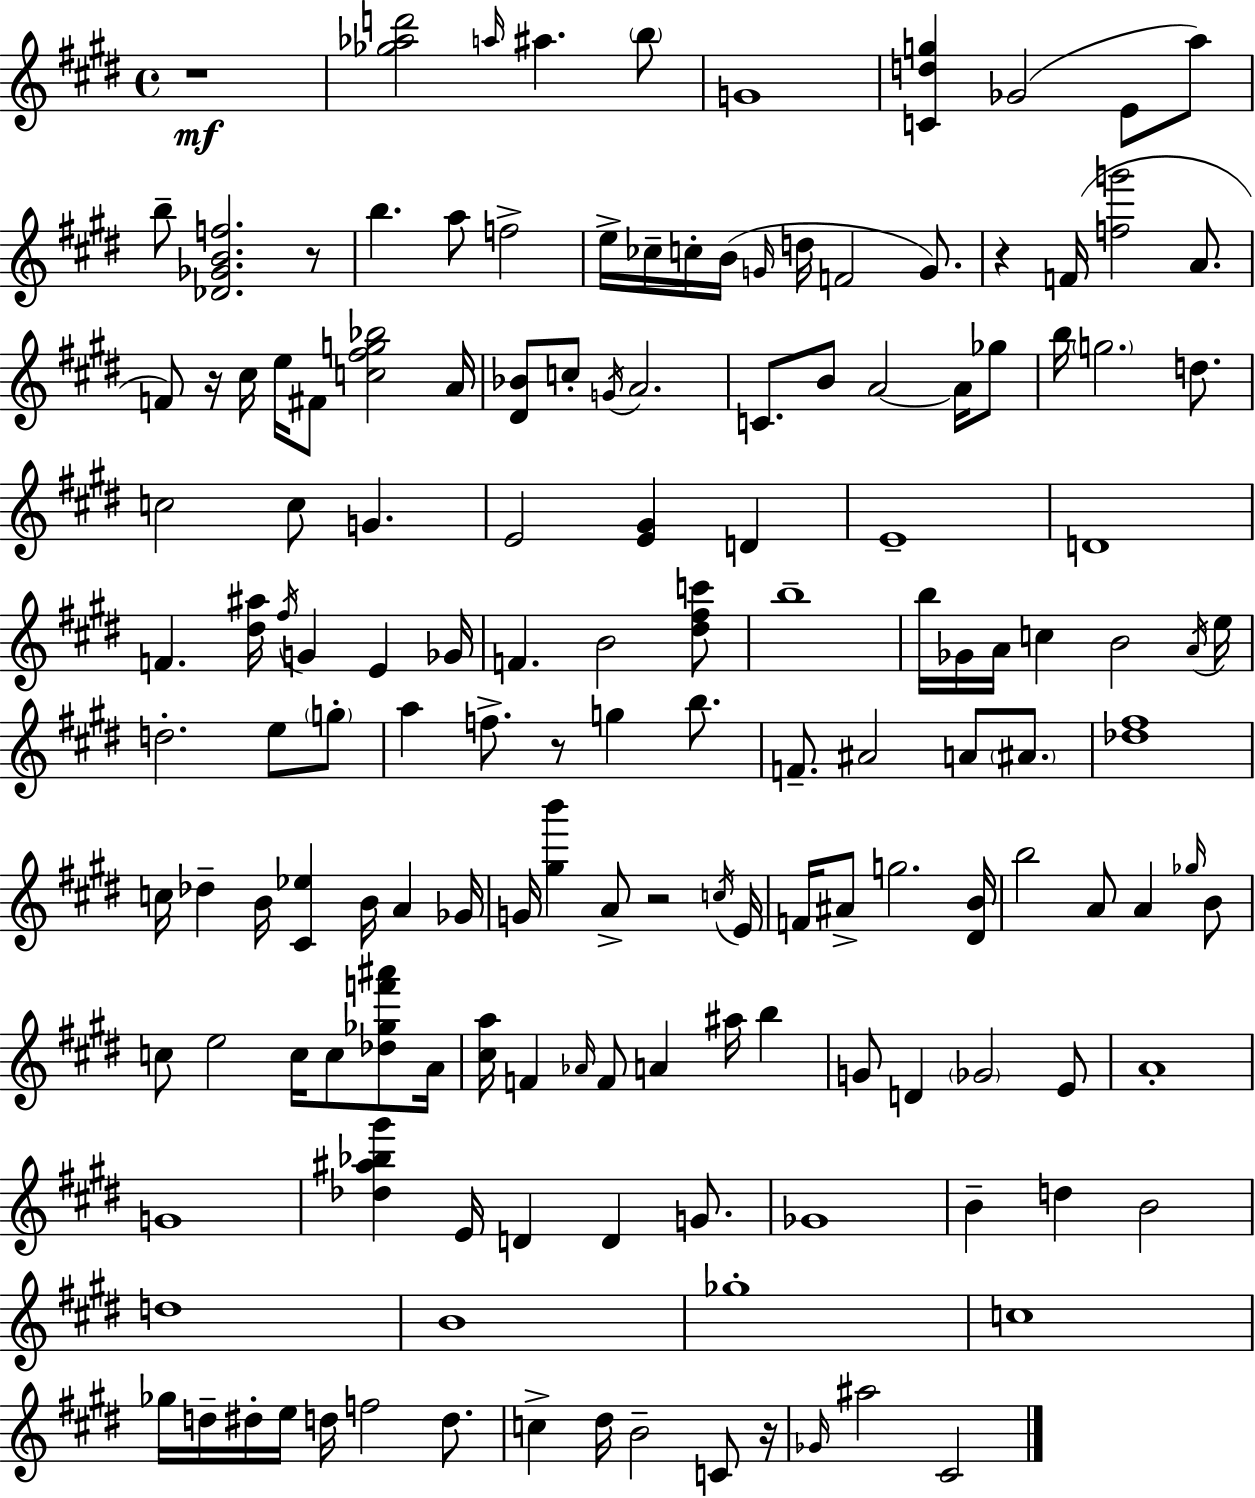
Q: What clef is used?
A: treble